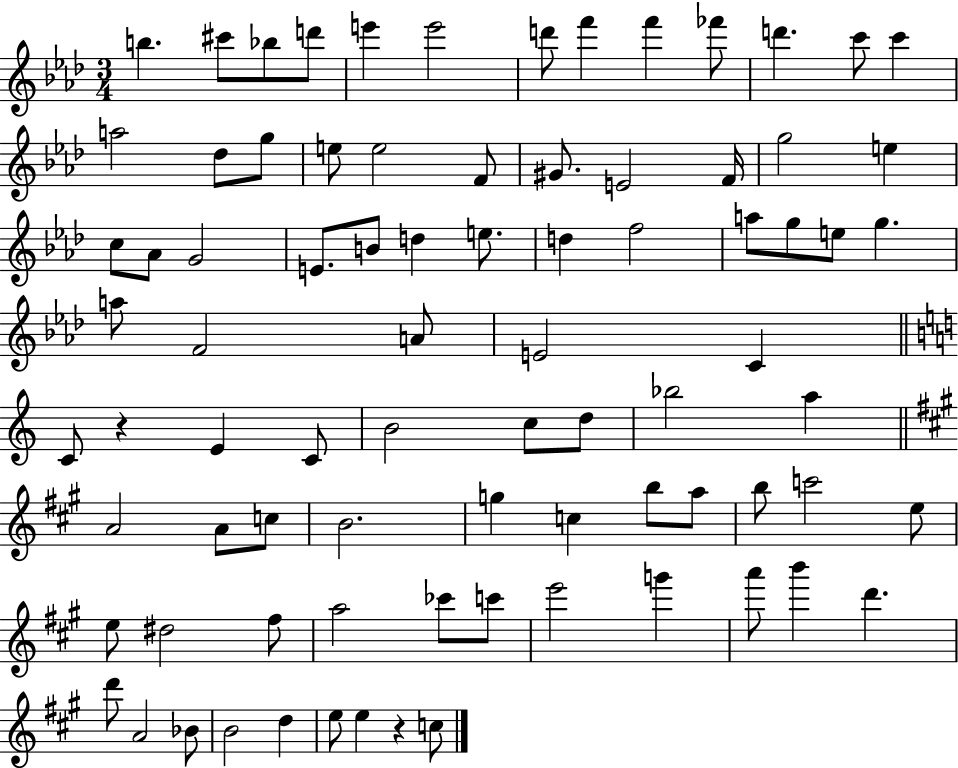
X:1
T:
M:3/4
L:1/8
K:Ab
=b3 ^c' _b =d' | =e'2 =e'4 | =d' f'2 f'2 _f' | =d'3 c' c'2 |
=a4 d g | =e =e4 F | ^G3/2 =E4 F/2 | g4 =e2 |
c A G4 | =E3/2 =B =d2 =e3/2 | =d2 f4 | =a g =e g3 |
=a F4 =A | =E4 C2 ||
K:C
C z2 E2 C | B4 c d | _b4 a2 ||
K:A
A4 A =c | B6 | =g2 =c2 b a | b =c'4 e |
e ^d4 f | a4 _c' =c' | e'4 =g'2 | a' b'2 d'3 |
d' A4 _B | B4 d2 | e e2 z2 =c |]